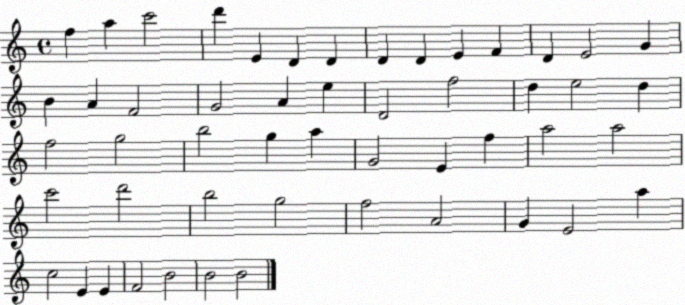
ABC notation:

X:1
T:
M:C
L:1/8
K:C
f2 a2 c'4 | d'2 E2 D2 D2 | D2 D2 E2 F2 | D2 E4 G2 |
B2 A2 F4 | G4 A2 e2 | D4 f4 | d2 e4 d2 |
f4 g4 | b4 g2 a2 | G4 E2 f2 | a4 a4 |
c'4 d'4 | b4 g4 | f4 A4 | G2 E4 a2 |
c4 E2 E2 | F4 B4 | B4 B4 |]